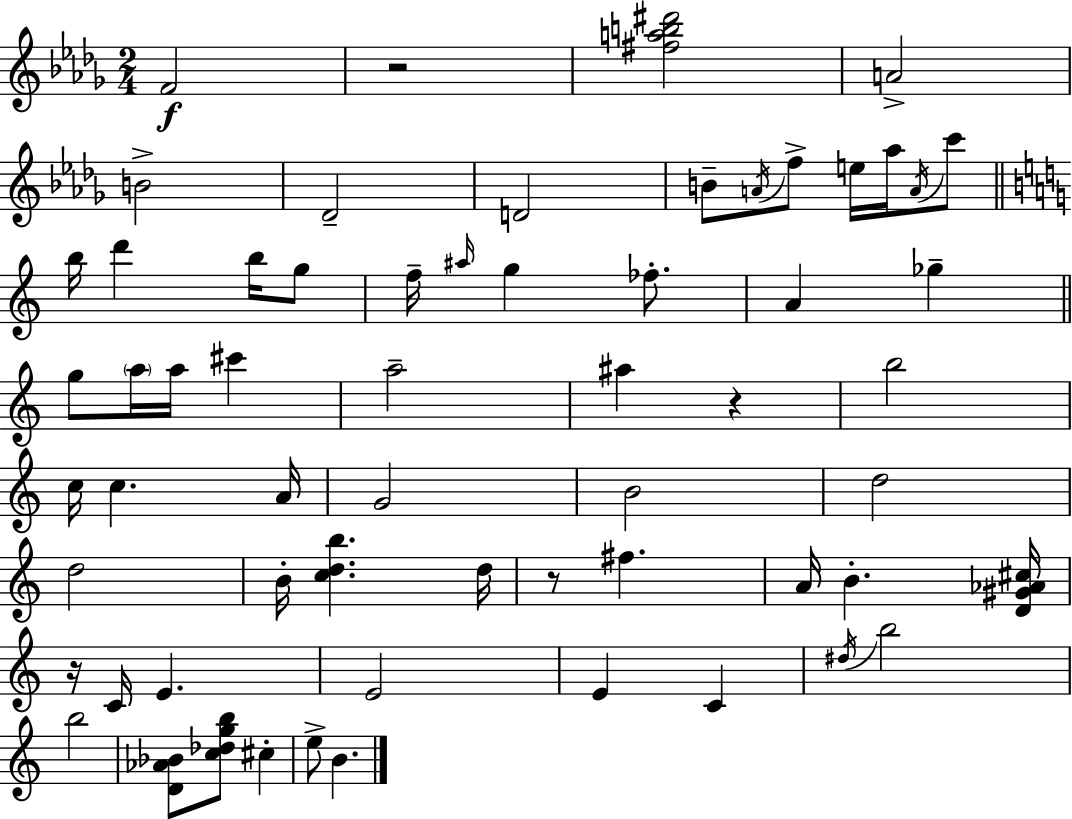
F4/h R/h [F#5,A5,B5,D#6]/h A4/h B4/h Db4/h D4/h B4/e {A4/s} F5/e E5/s Ab5/s {A4/s} C6/e B5/s D6/q B5/s G5/e F5/s {A#5/s} G5/q Fb5/e. A4/q Gb5/q G5/e A5/s A5/s C#6/q A5/h A#5/q R/q B5/h C5/s C5/q. A4/s G4/h B4/h D5/h D5/h B4/s [C5,D5,B5]/q. D5/s R/e F#5/q. A4/s B4/q. [D4,G#4,Ab4,C#5]/s R/s C4/s E4/q. E4/h E4/q C4/q {D#5/s} B5/h B5/h [D4,Ab4,Bb4]/e [C5,Db5,G5,B5]/e C#5/q E5/e B4/q.